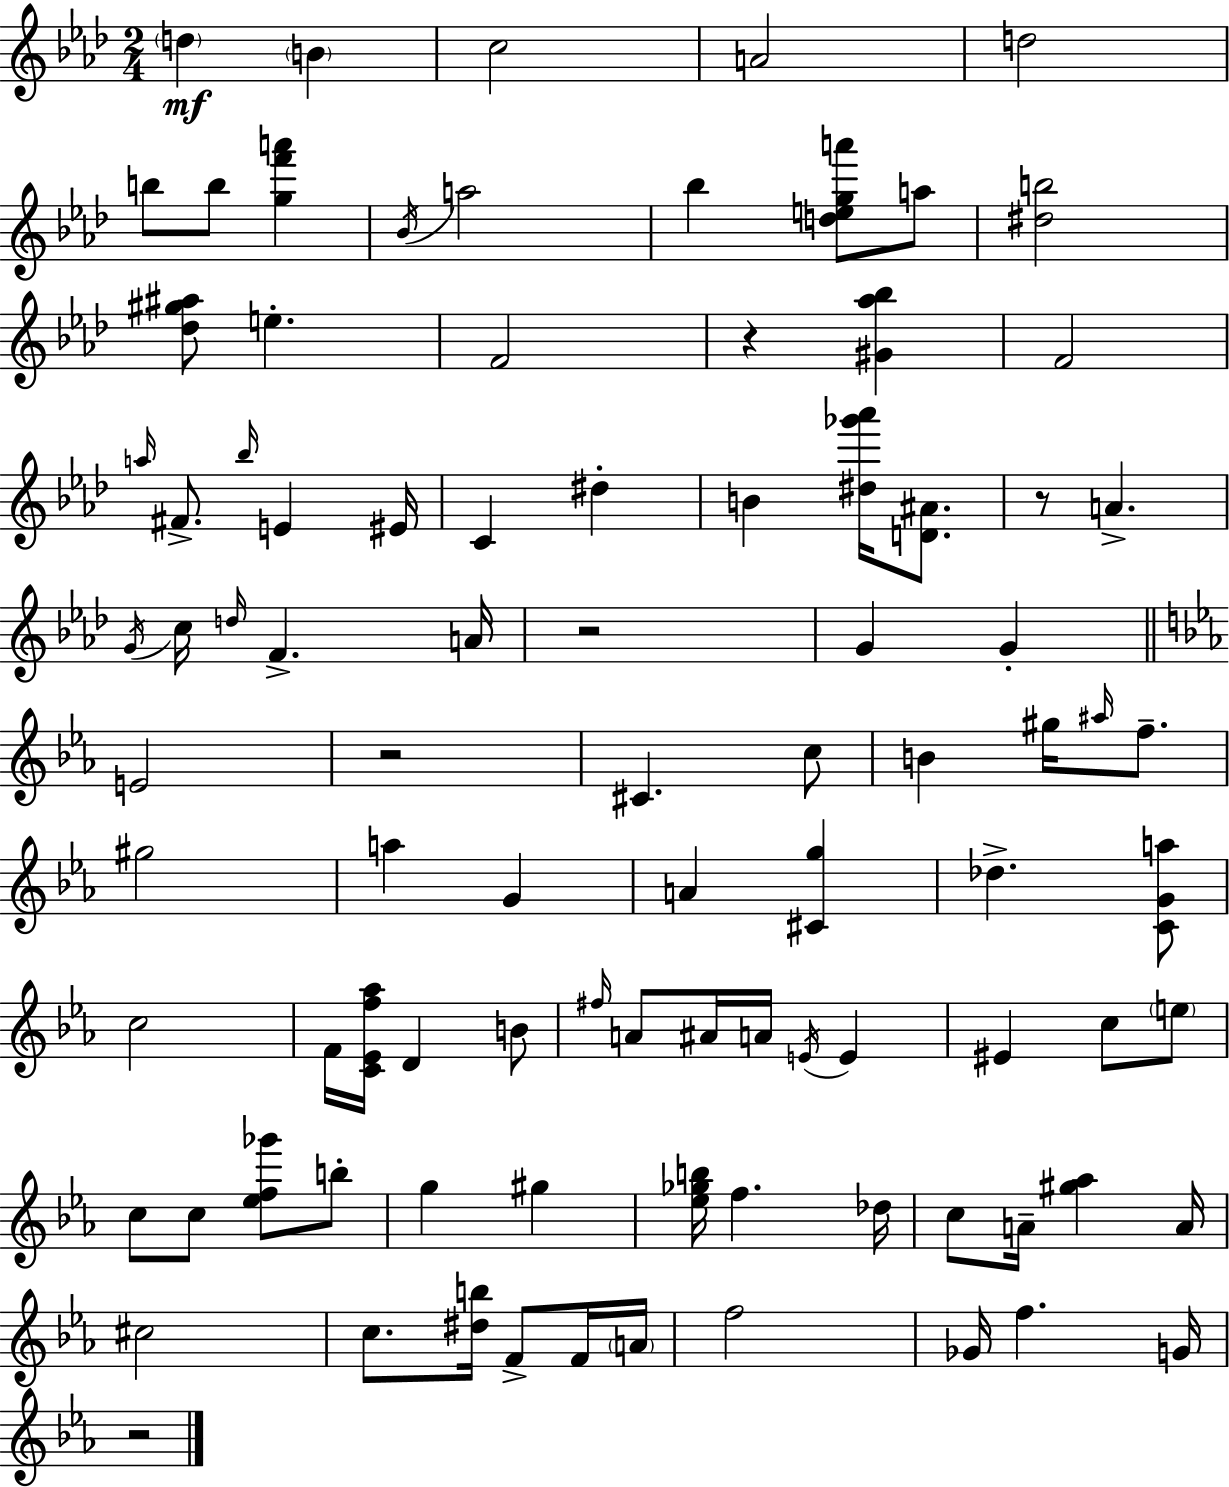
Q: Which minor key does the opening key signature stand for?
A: F minor